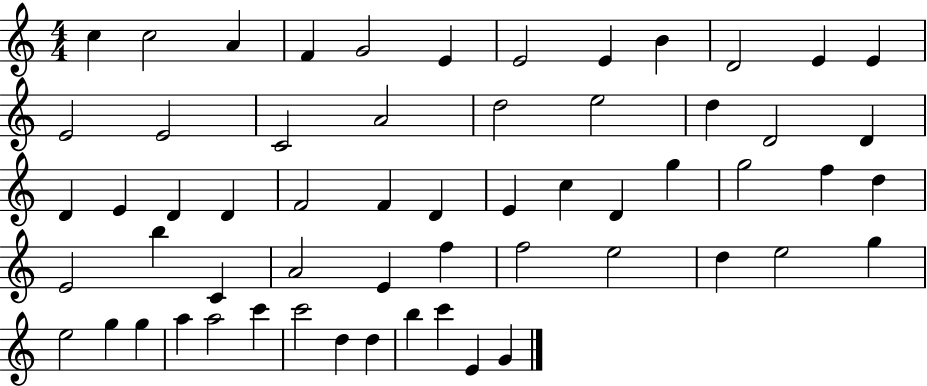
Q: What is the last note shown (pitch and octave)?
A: G4